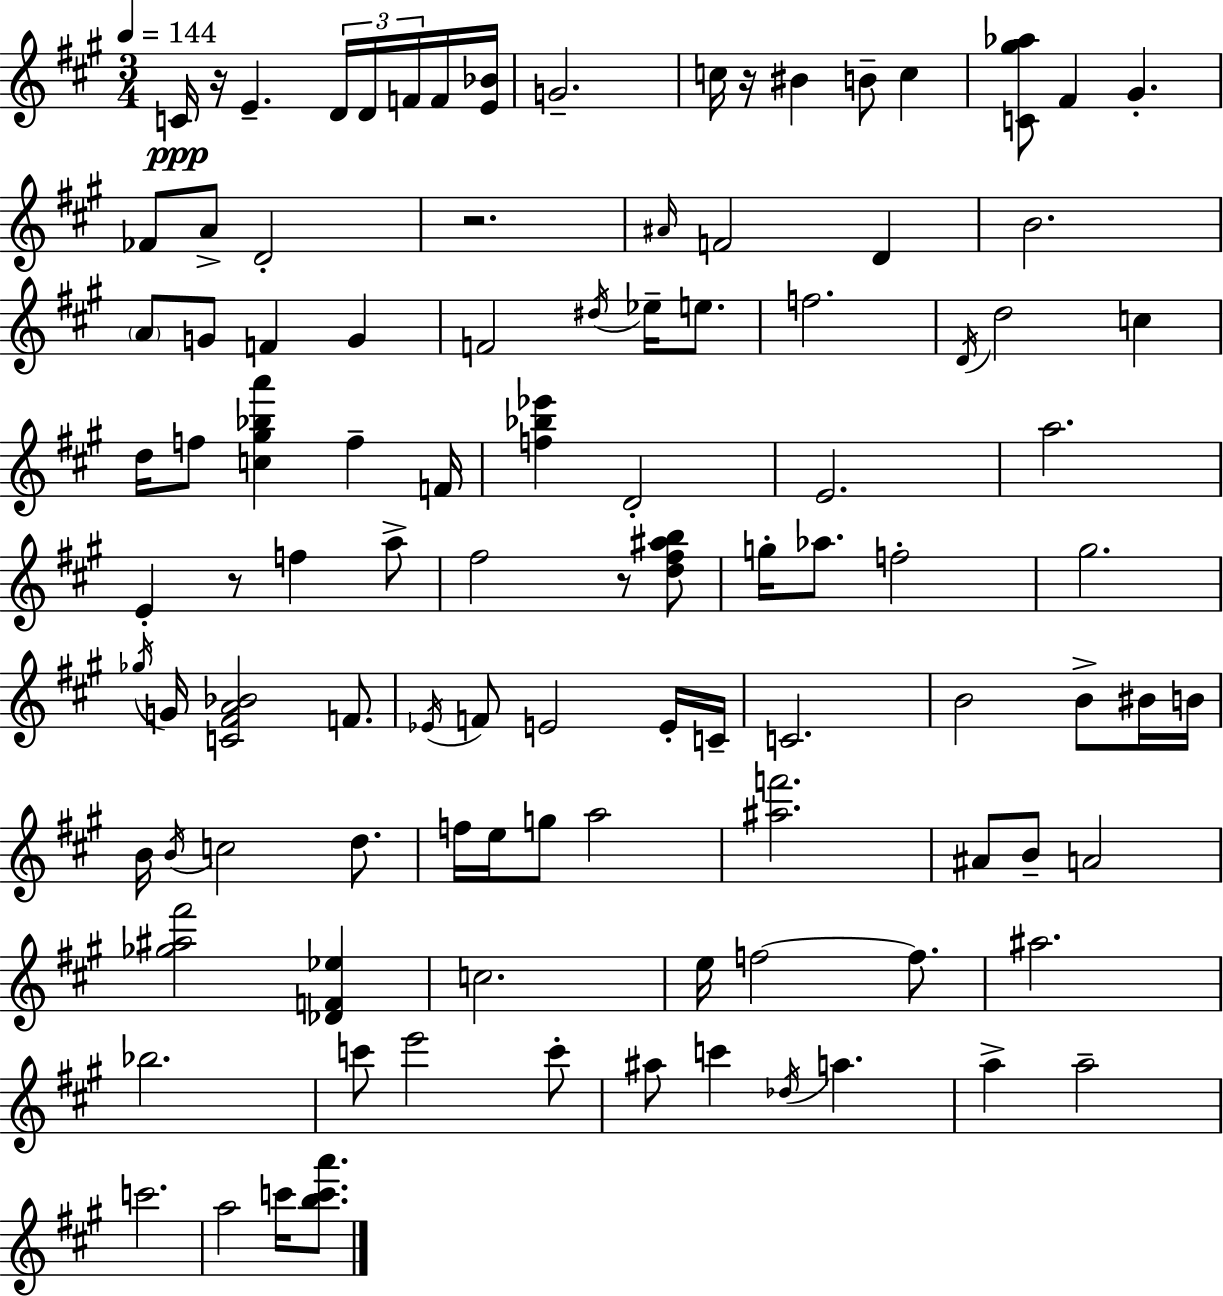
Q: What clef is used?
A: treble